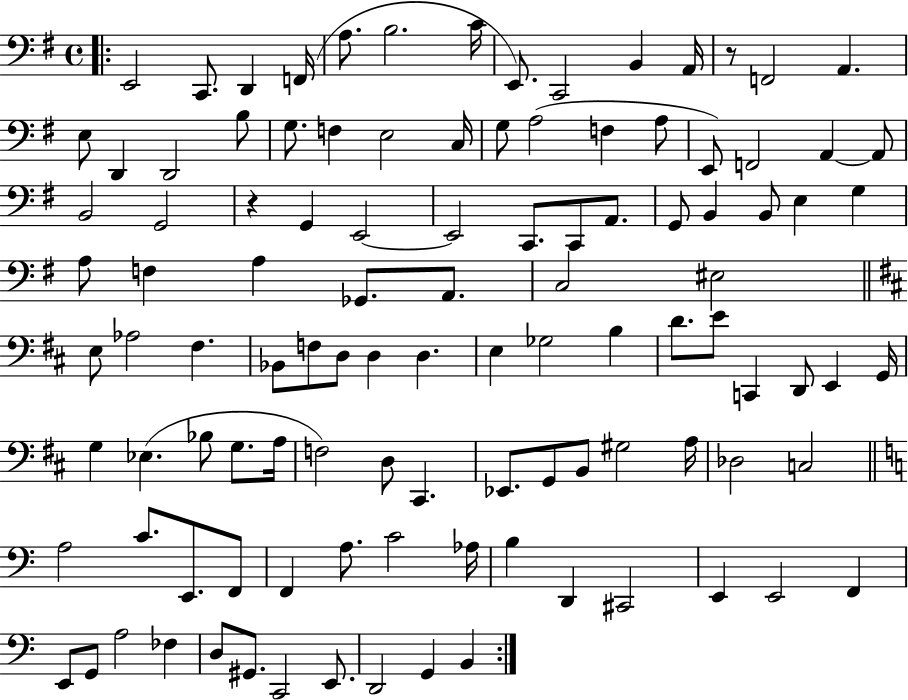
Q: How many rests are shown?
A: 2